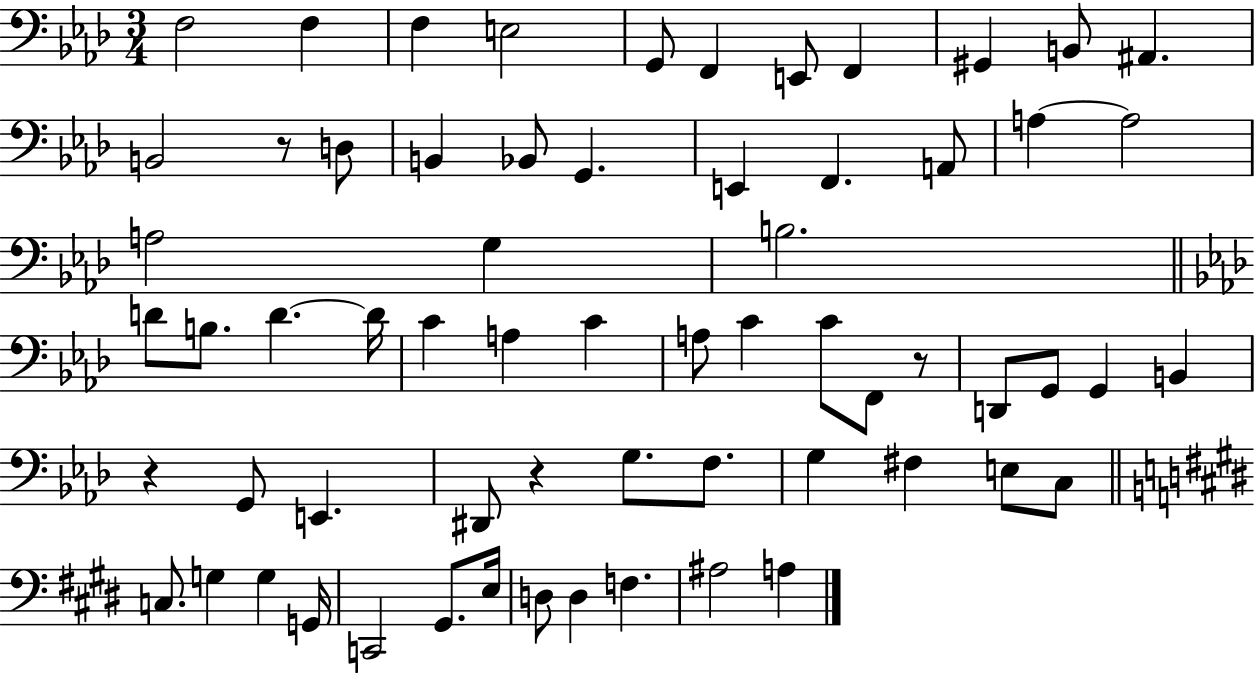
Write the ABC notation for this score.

X:1
T:
M:3/4
L:1/8
K:Ab clef=bass
F,4 F,2 | F,2 =E,4 | G,, F,,2 =E,, F,,2 | ^G,,2 =B,, ^A,,3 |
=B,,4 z =D, | =B,,2 _B,, G,,3 | =E,,2 F,,3 =A,, | =A,2- =A,4 |
=A,4 G,2 | =B,6 ||
K:Ab clef=bass
=D =B,3/2 =D3- =D/2 | C2 =A,2 C2 | =A, C2 C F,, z | =D,, G,, G,,2 =B,,2 |
z2 G,, =E,,3 | ^D,, z2 G,3/2 F,3/2 | G,2 ^F,2 =E, C, ||
K:E clef=bass
=C,3/2 =G,2 =G,2 =G,,/2 | =C,,4 G,,3/2 E,/2 | =D, =D,2 =F,3 | ^A,4 =A,2 |]